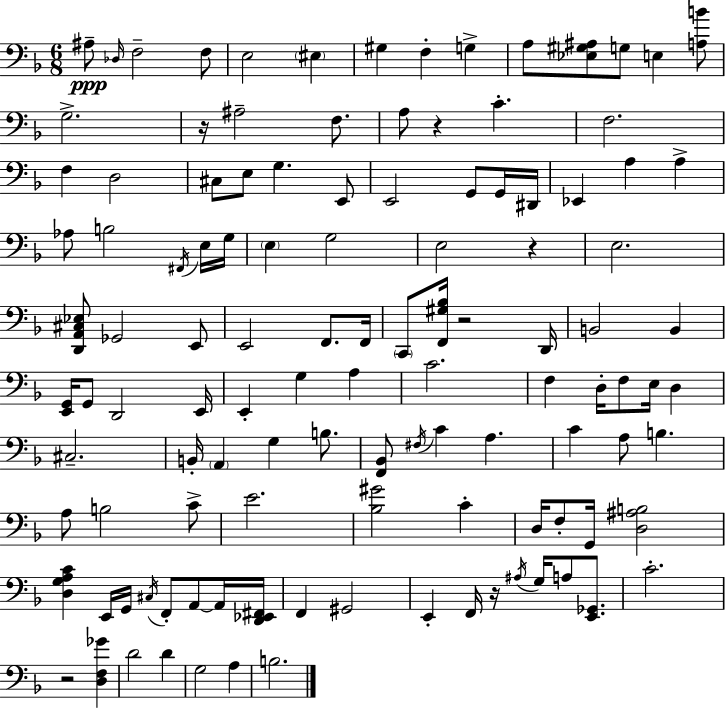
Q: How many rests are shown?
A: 6